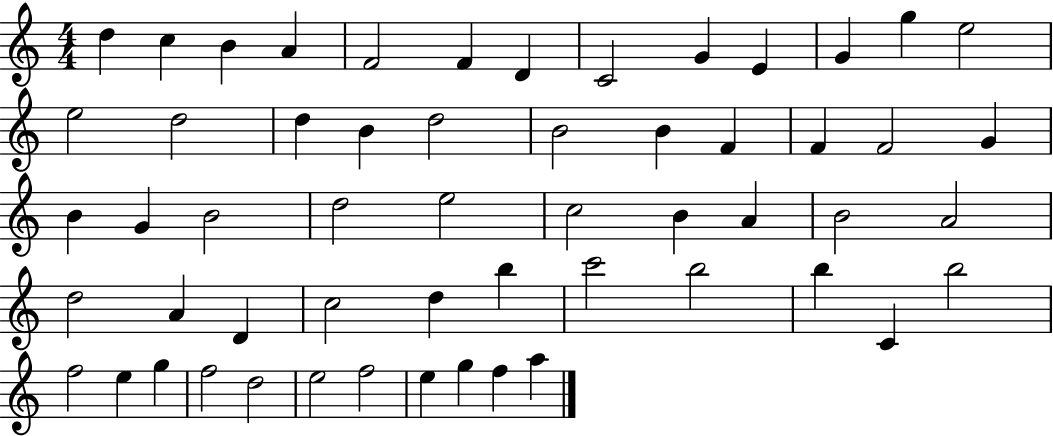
X:1
T:
M:4/4
L:1/8
K:C
d2 c2 B2 A2 | F4 F2 D2 | C4 G2 E2 | G2 g2 e4 |
e4 d4 | d2 B2 d4 | B4 B2 F2 | F2 F4 G2 |
B2 G2 B4 | d4 e4 | c4 B2 A2 | B4 A4 |
d4 A2 D2 | c4 d2 b2 | c'4 b4 | b2 C2 b4 |
f4 e2 g2 | f4 d4 | e4 f4 | e2 g2 f2 a2 |]